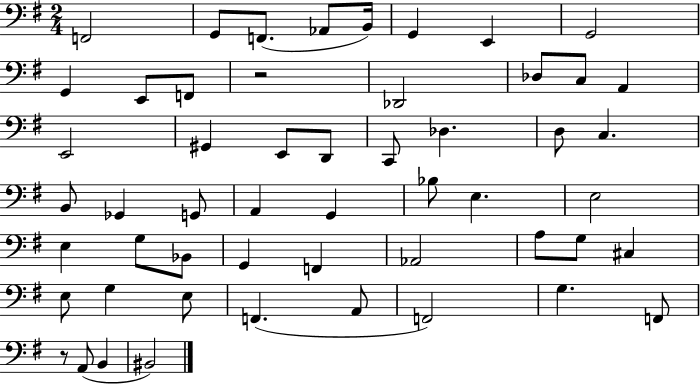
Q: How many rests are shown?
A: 2